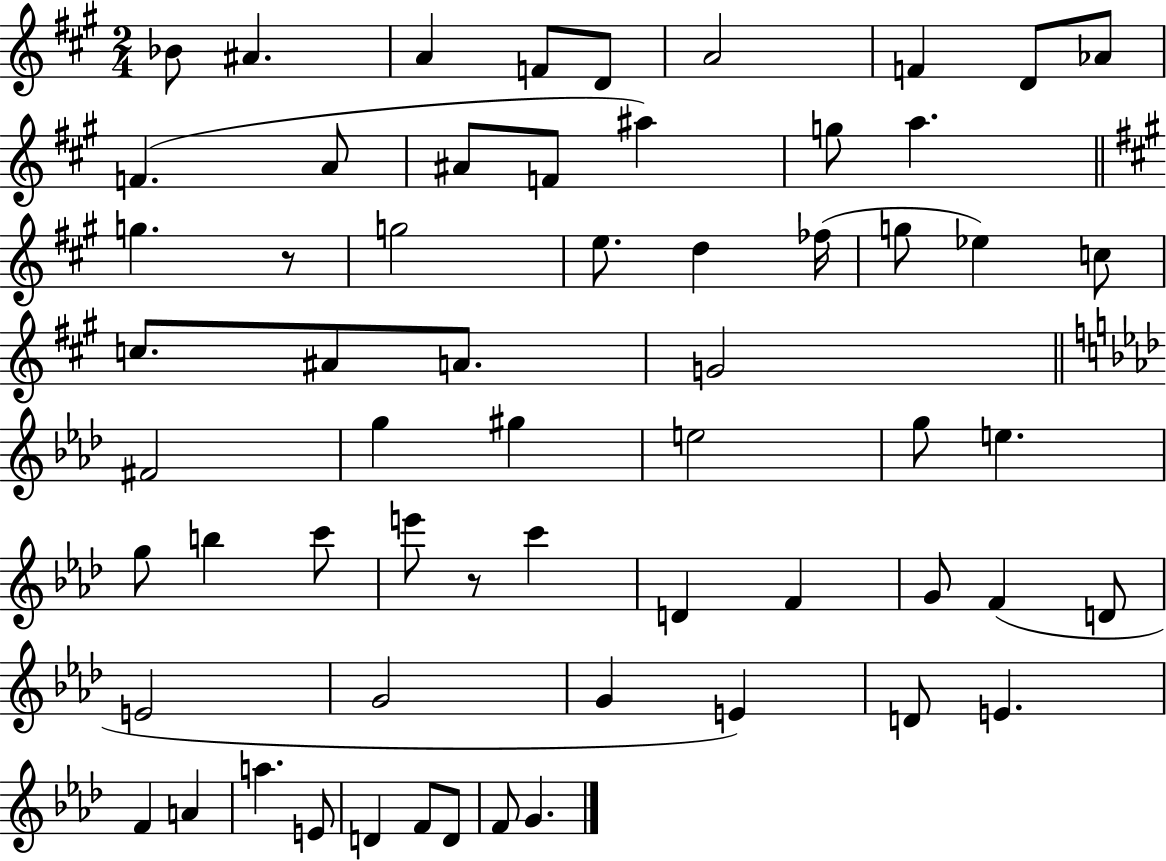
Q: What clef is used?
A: treble